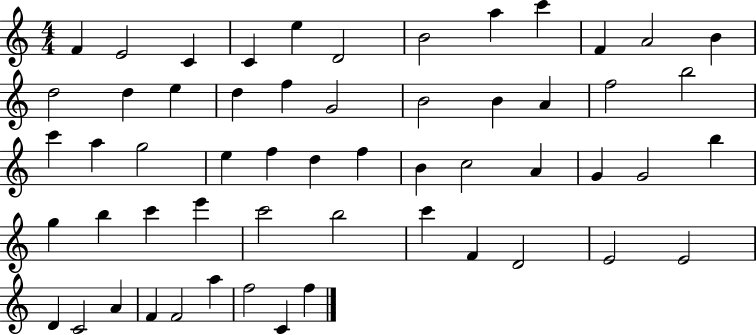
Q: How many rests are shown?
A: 0